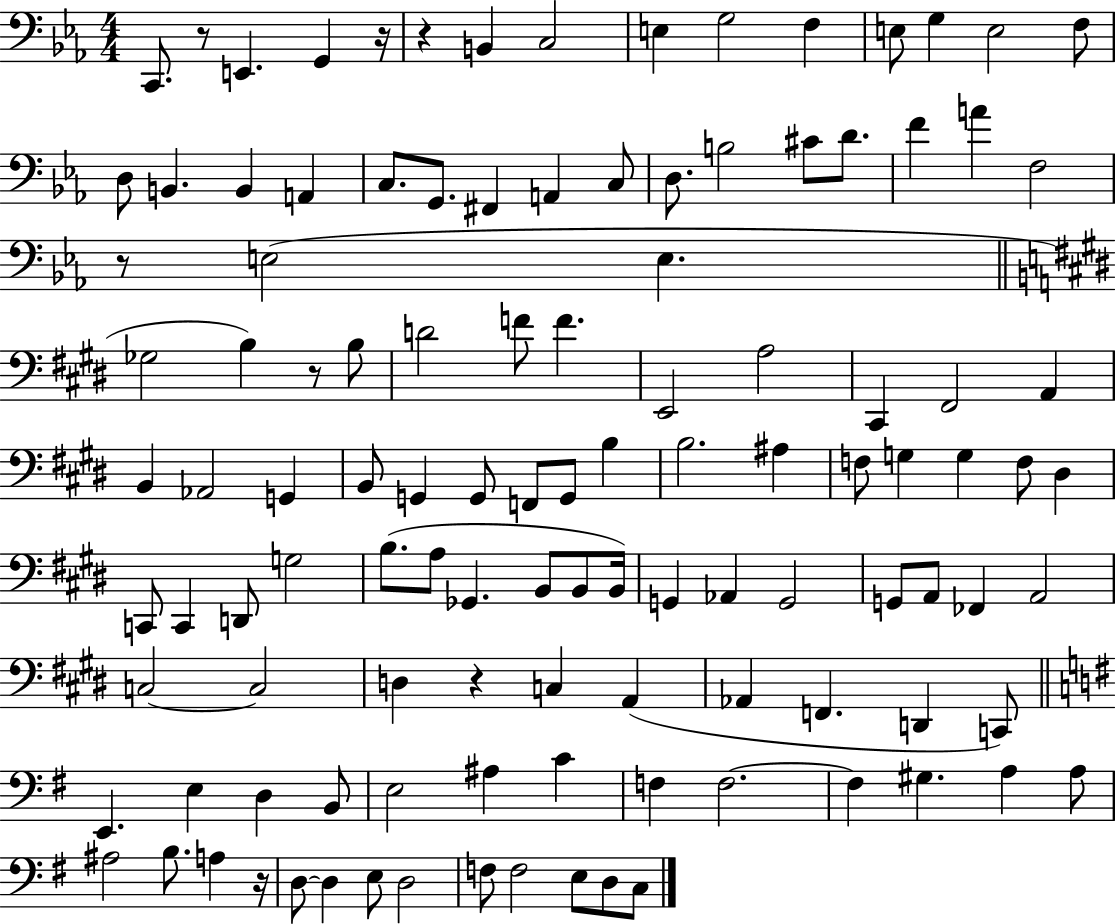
{
  \clef bass
  \numericTimeSignature
  \time 4/4
  \key ees \major
  c,8. r8 e,4. g,4 r16 | r4 b,4 c2 | e4 g2 f4 | e8 g4 e2 f8 | \break d8 b,4. b,4 a,4 | c8. g,8. fis,4 a,4 c8 | d8. b2 cis'8 d'8. | f'4 a'4 f2 | \break r8 e2( e4. | \bar "||" \break \key e \major ges2 b4) r8 b8 | d'2 f'8 f'4. | e,2 a2 | cis,4 fis,2 a,4 | \break b,4 aes,2 g,4 | b,8 g,4 g,8 f,8 g,8 b4 | b2. ais4 | f8 g4 g4 f8 dis4 | \break c,8 c,4 d,8 g2 | b8.( a8 ges,4. b,8 b,8 b,16) | g,4 aes,4 g,2 | g,8 a,8 fes,4 a,2 | \break c2~ c2 | d4 r4 c4 a,4( | aes,4 f,4. d,4 c,8) | \bar "||" \break \key e \minor e,4. e4 d4 b,8 | e2 ais4 c'4 | f4 f2.~ | f4 gis4. a4 a8 | \break ais2 b8. a4 r16 | d8~ d4 e8 d2 | f8 f2 e8 d8 c8 | \bar "|."
}